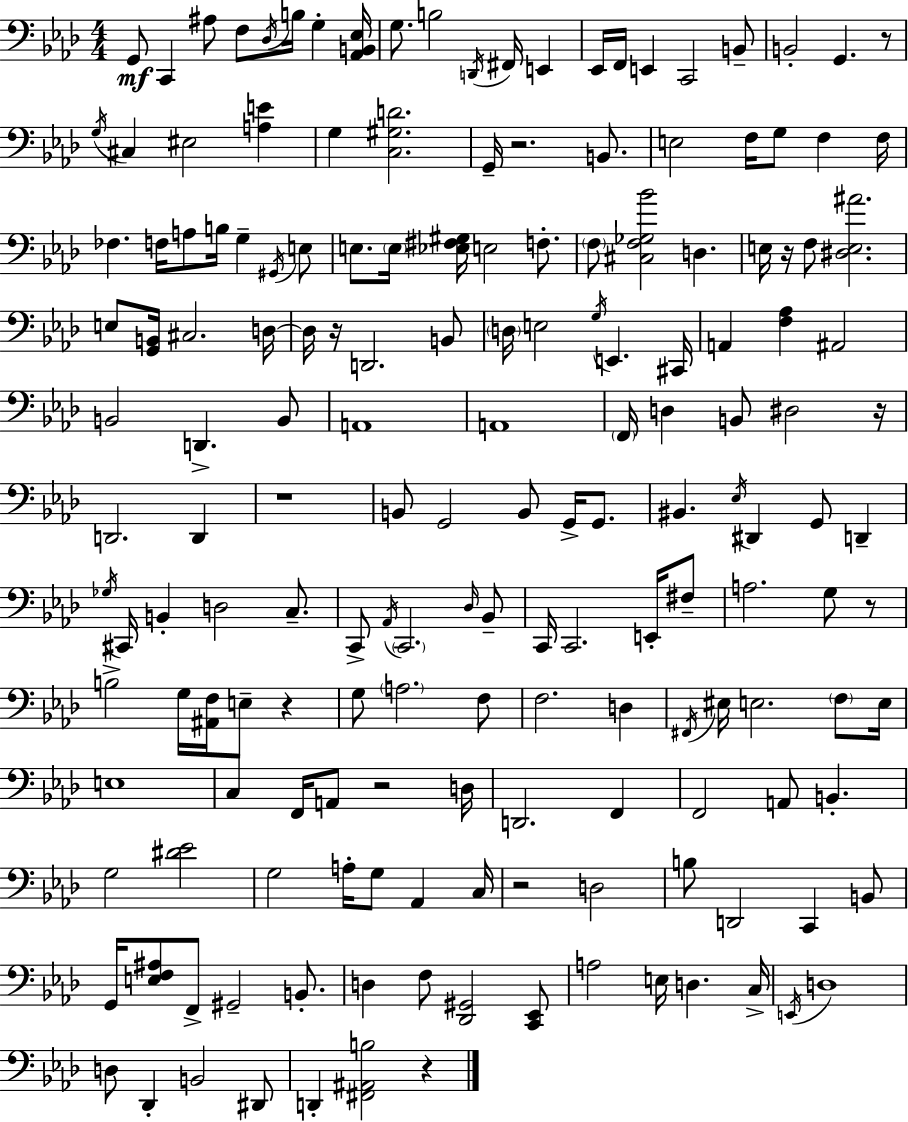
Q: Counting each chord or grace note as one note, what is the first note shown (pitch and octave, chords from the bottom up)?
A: G2